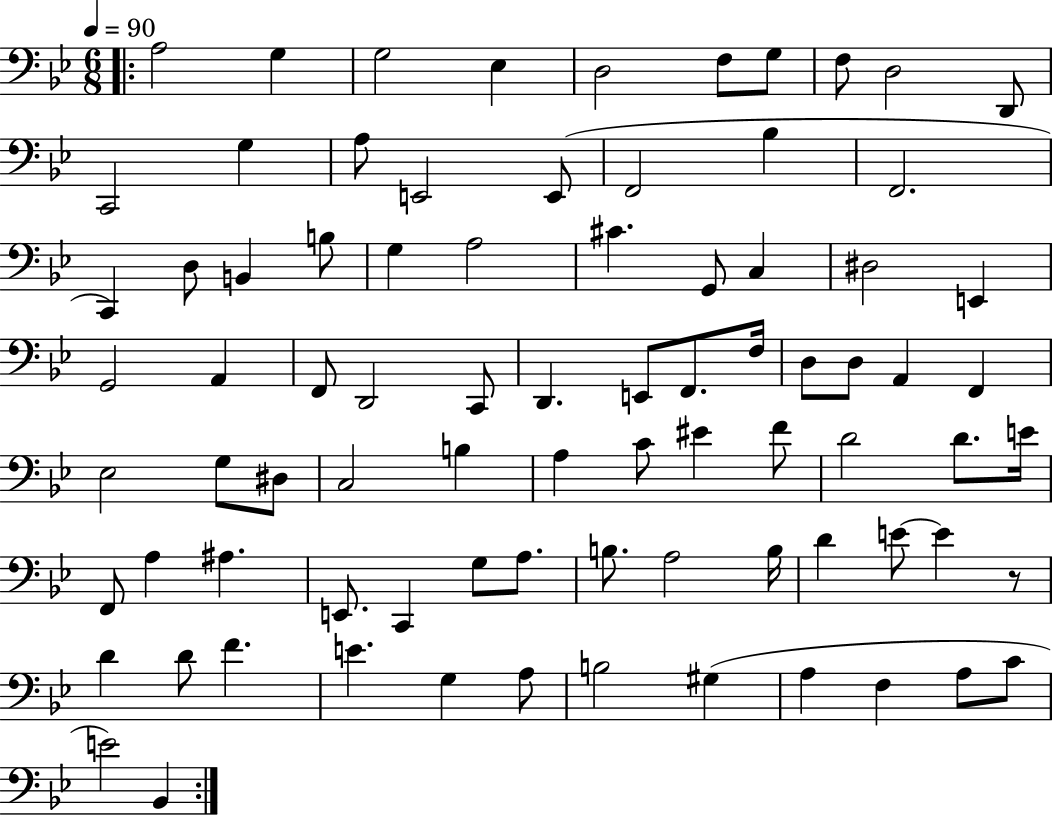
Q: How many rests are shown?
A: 1